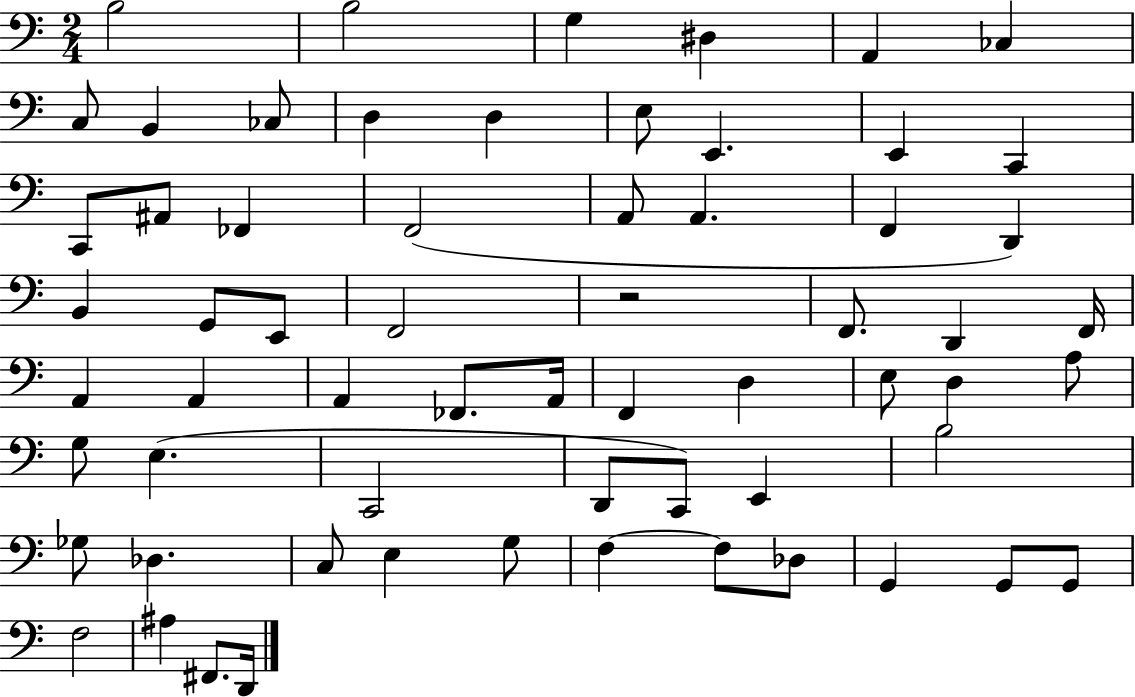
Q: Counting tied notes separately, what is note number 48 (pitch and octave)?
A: Gb3